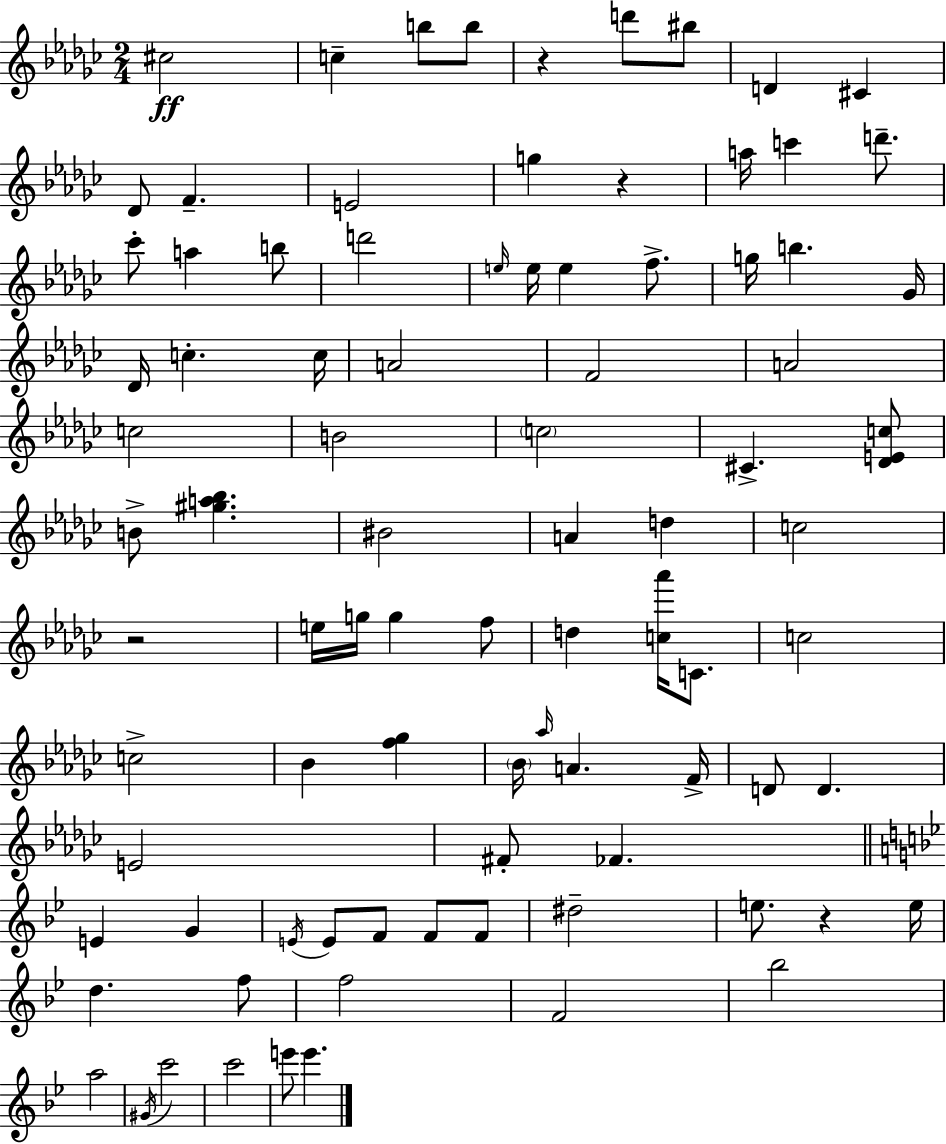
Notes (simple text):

C#5/h C5/q B5/e B5/e R/q D6/e B#5/e D4/q C#4/q Db4/e F4/q. E4/h G5/q R/q A5/s C6/q D6/e. Cb6/e A5/q B5/e D6/h {E5/s} E5/s E5/q F5/e. G5/s B5/q. Gb4/s Db4/s C5/q. C5/s A4/h F4/h A4/h C5/h B4/h C5/h C#4/q. [Db4,E4,C5]/e B4/e [G#5,A5,Bb5]/q. B#4/h A4/q D5/q C5/h R/h E5/s G5/s G5/q F5/e D5/q [C5,Ab6]/s C4/e. C5/h C5/h Bb4/q [F5,Gb5]/q Bb4/s {Ab5/s} A4/q. F4/s D4/e D4/q. E4/h F#4/e Fb4/q. E4/q G4/q {E4/s} E4/e F4/e F4/e F4/e D#5/h E5/e. R/q E5/s D5/q. F5/e F5/h F4/h Bb5/h A5/h {G#4/s} C6/h C6/h E6/e E6/q.